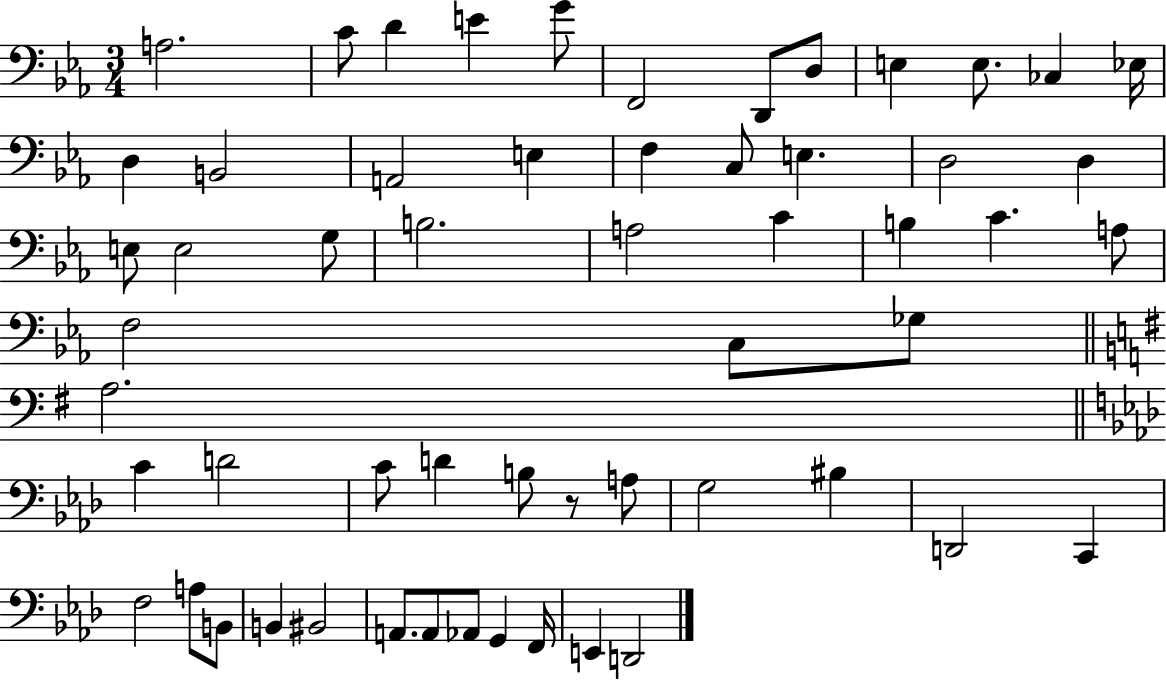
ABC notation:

X:1
T:
M:3/4
L:1/8
K:Eb clef=bass
=A,6 | C D2 =E2 G | F,,4 D,, D, | =E,2 =E,3/2 _C,2 _E,/2 |
D,2 =B,,4 | =A,,4 =E,2 | F,2 C, =E,3 | D,4 D,2 |
=E, =E,4 G, | =B,6 | =A,4 C2 | =B,2 C3 =A, |
F,4 C, _G, ||
K:Em clef=bass
A,6 ||
K:Ab clef=bass
C2 =D4 | C =D2 =B, z =A, | G,4 ^B,2 | =D,,4 C,,2 |
F,4 =A, =B,, | =B,,2 ^B,,4 | =A,,3/2 =A,, _A,, G,,2 F,,/2 | =E,,2 =D,,4 |]